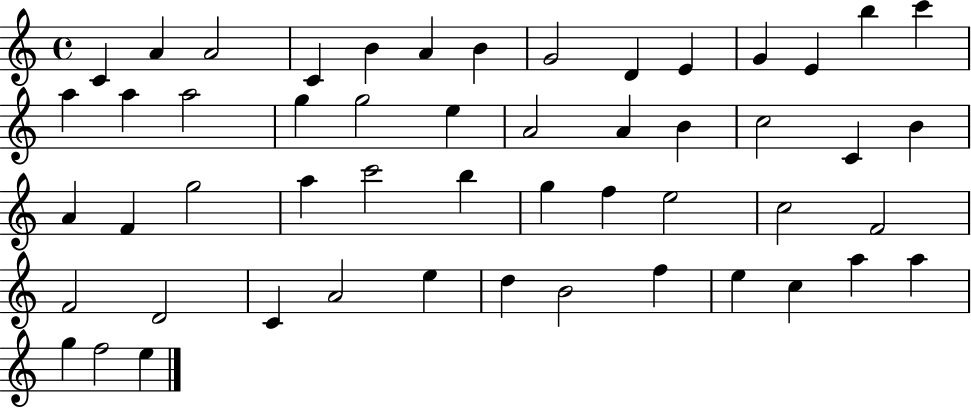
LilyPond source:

{
  \clef treble
  \time 4/4
  \defaultTimeSignature
  \key c \major
  c'4 a'4 a'2 | c'4 b'4 a'4 b'4 | g'2 d'4 e'4 | g'4 e'4 b''4 c'''4 | \break a''4 a''4 a''2 | g''4 g''2 e''4 | a'2 a'4 b'4 | c''2 c'4 b'4 | \break a'4 f'4 g''2 | a''4 c'''2 b''4 | g''4 f''4 e''2 | c''2 f'2 | \break f'2 d'2 | c'4 a'2 e''4 | d''4 b'2 f''4 | e''4 c''4 a''4 a''4 | \break g''4 f''2 e''4 | \bar "|."
}